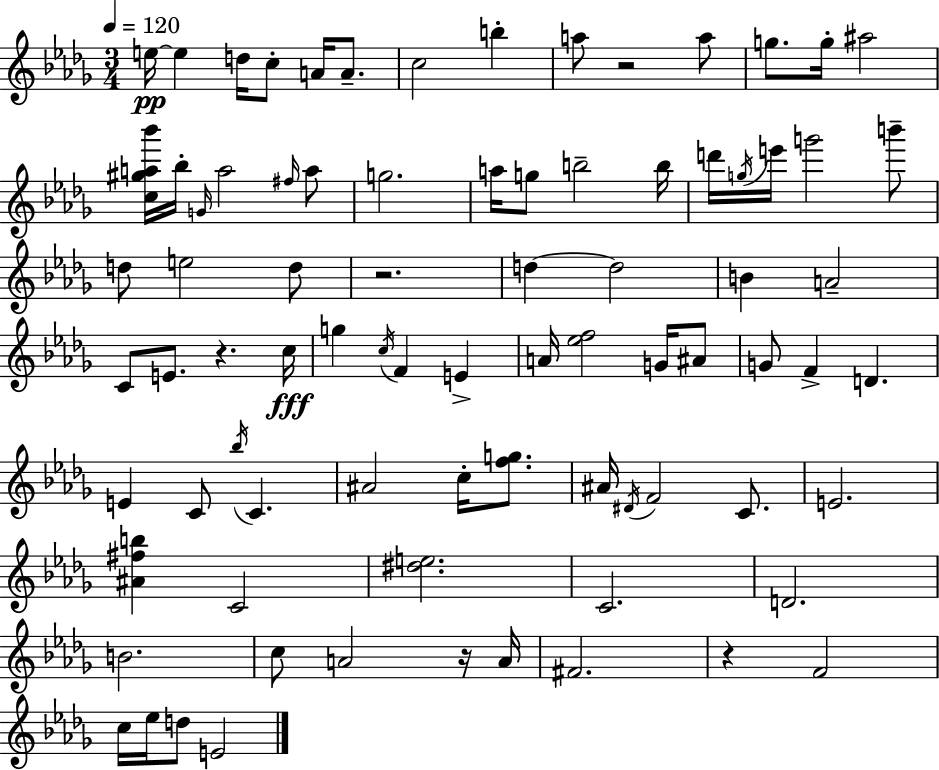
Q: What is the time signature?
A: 3/4